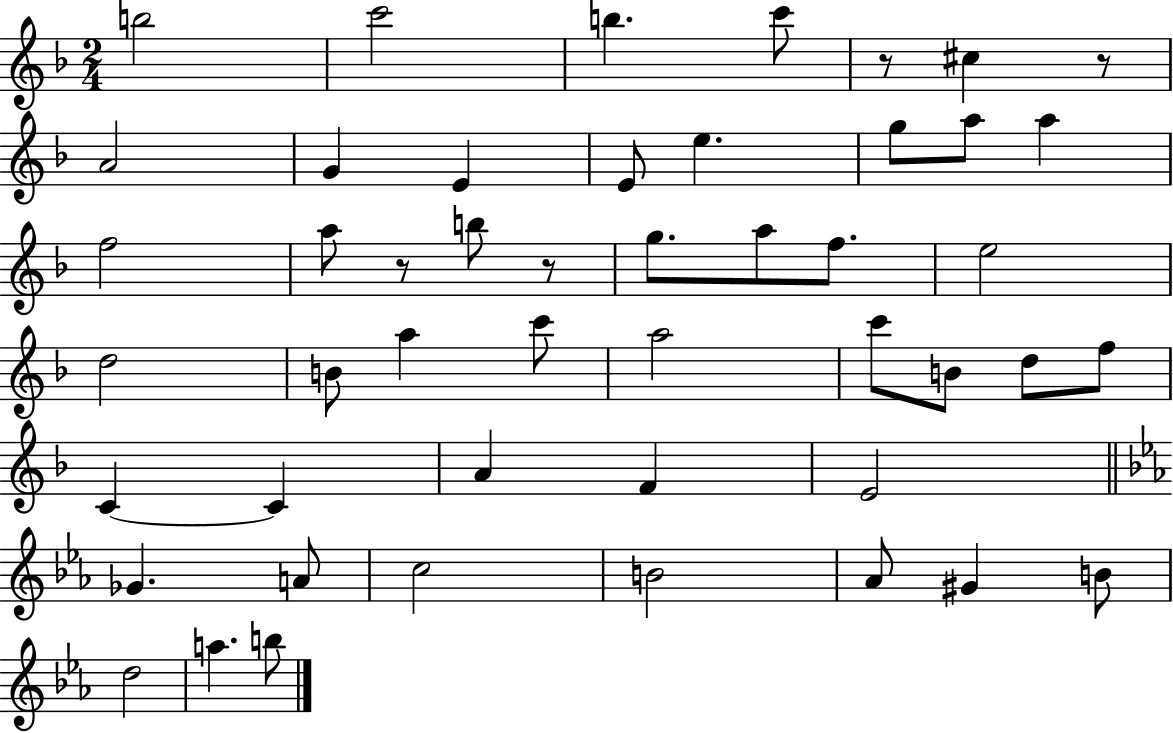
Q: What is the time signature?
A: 2/4